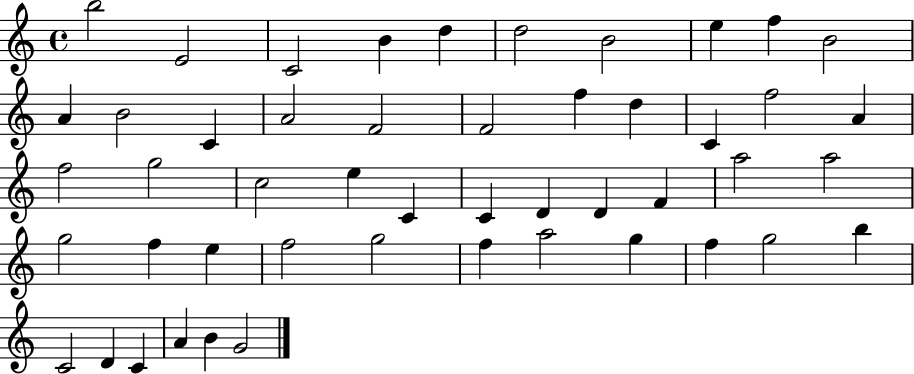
B5/h E4/h C4/h B4/q D5/q D5/h B4/h E5/q F5/q B4/h A4/q B4/h C4/q A4/h F4/h F4/h F5/q D5/q C4/q F5/h A4/q F5/h G5/h C5/h E5/q C4/q C4/q D4/q D4/q F4/q A5/h A5/h G5/h F5/q E5/q F5/h G5/h F5/q A5/h G5/q F5/q G5/h B5/q C4/h D4/q C4/q A4/q B4/q G4/h